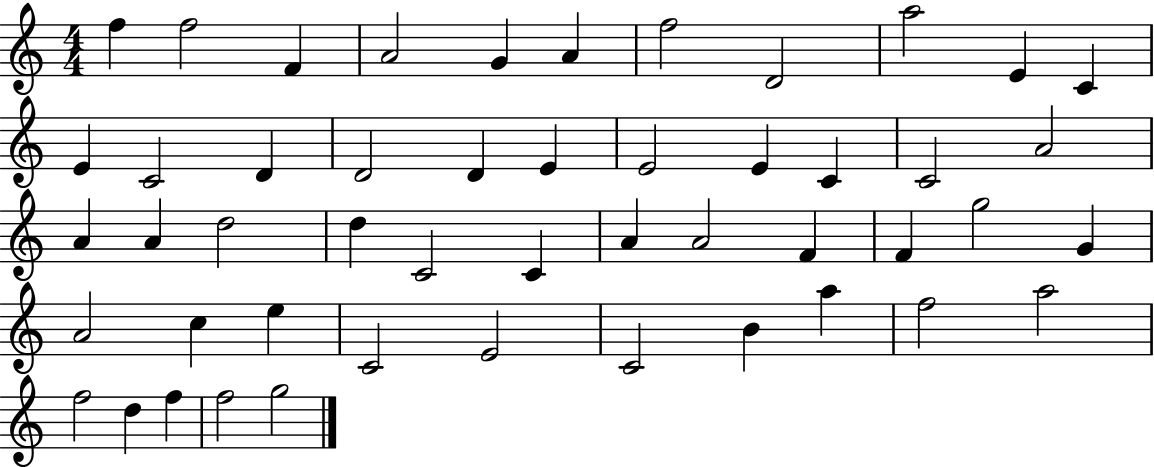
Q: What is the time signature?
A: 4/4